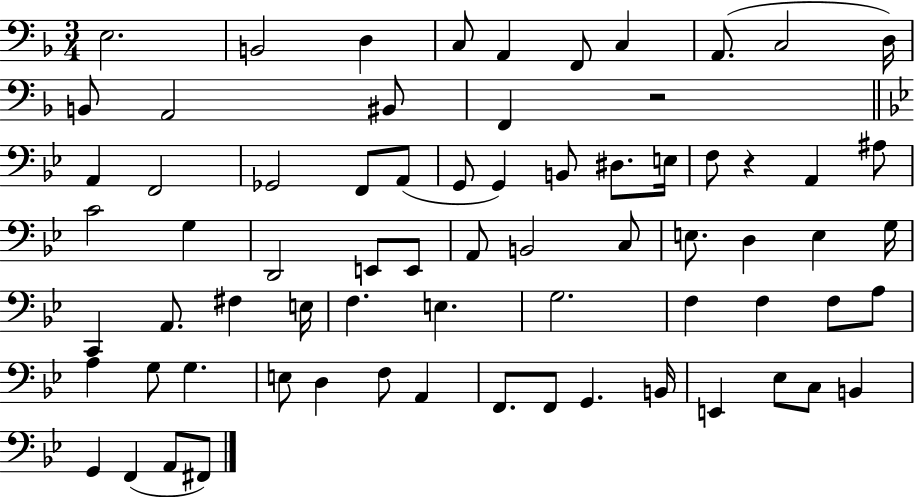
E3/h. B2/h D3/q C3/e A2/q F2/e C3/q A2/e. C3/h D3/s B2/e A2/h B#2/e F2/q R/h A2/q F2/h Gb2/h F2/e A2/e G2/e G2/q B2/e D#3/e. E3/s F3/e R/q A2/q A#3/e C4/h G3/q D2/h E2/e E2/e A2/e B2/h C3/e E3/e. D3/q E3/q G3/s C2/q A2/e. F#3/q E3/s F3/q. E3/q. G3/h. F3/q F3/q F3/e A3/e A3/q G3/e G3/q. E3/e D3/q F3/e A2/q F2/e. F2/e G2/q. B2/s E2/q Eb3/e C3/e B2/q G2/q F2/q A2/e F#2/e